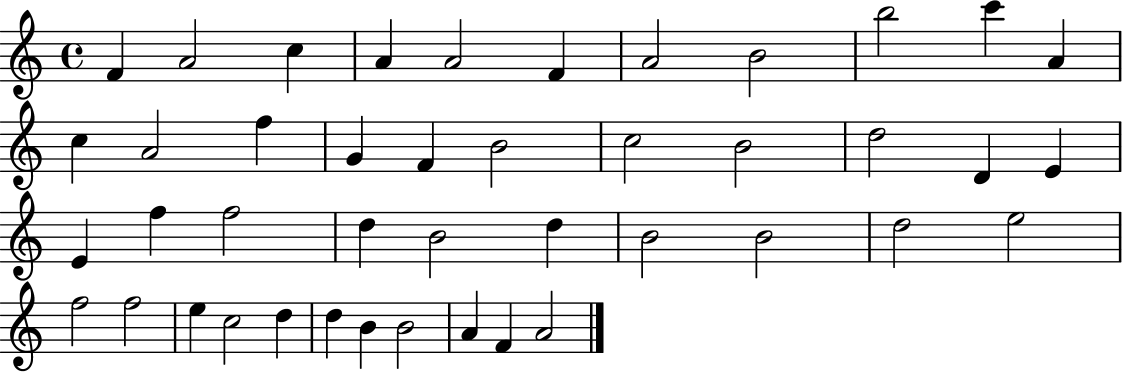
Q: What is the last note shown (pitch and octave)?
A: A4